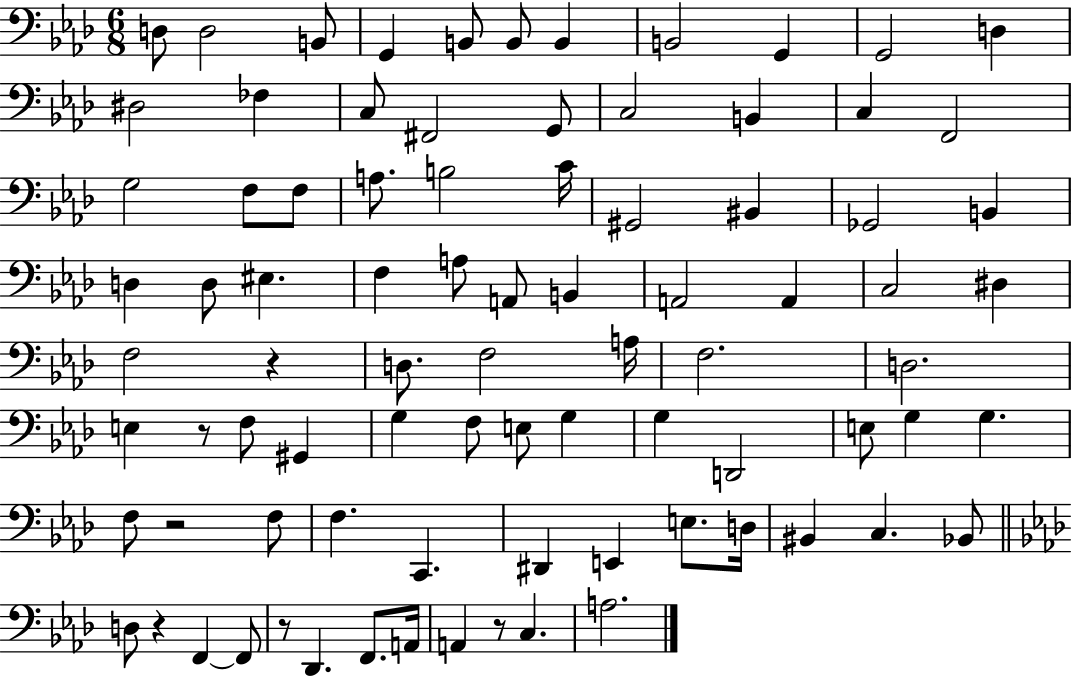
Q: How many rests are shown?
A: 6